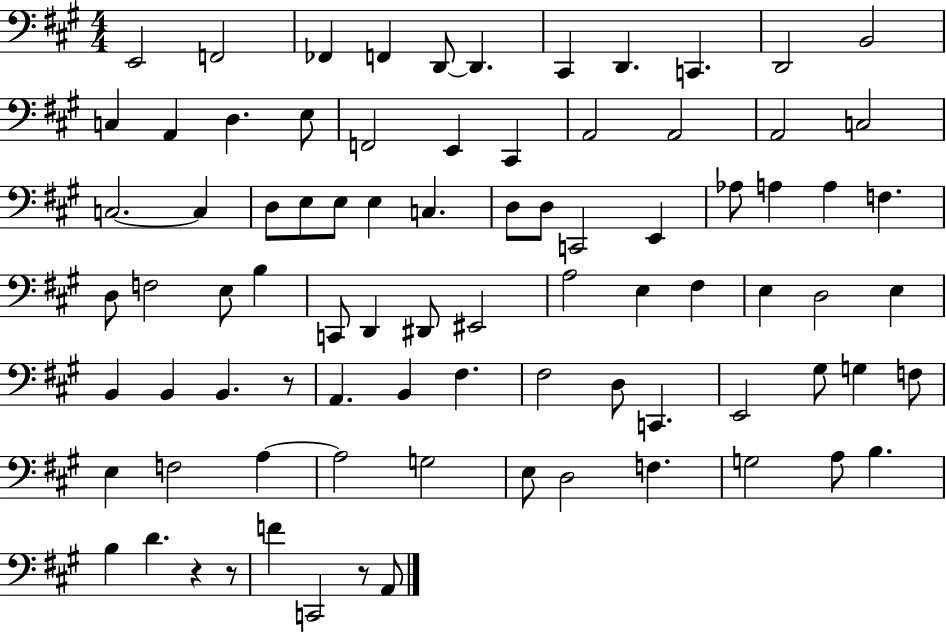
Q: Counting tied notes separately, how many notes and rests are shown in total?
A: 84